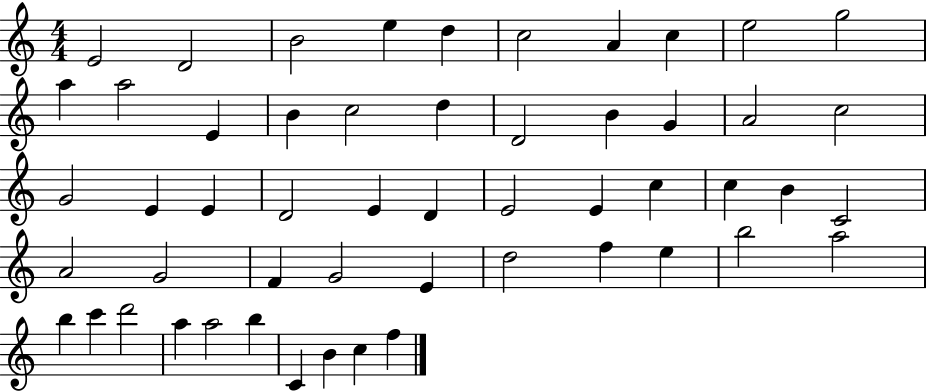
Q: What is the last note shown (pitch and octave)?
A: F5